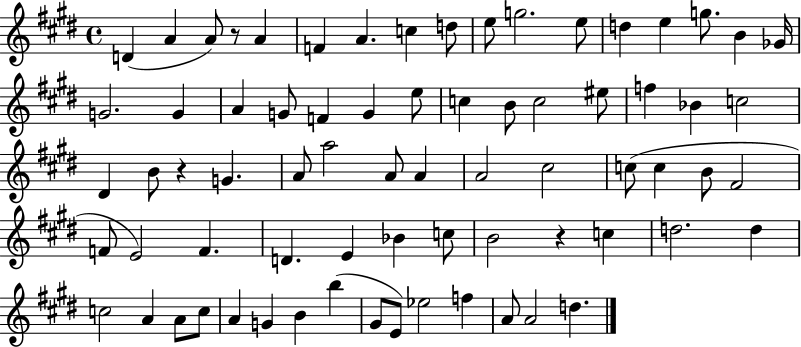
X:1
T:
M:C
L:1/8
K:E
(=D2 A2 A) z A2 | =F2 A3 =c2 =d | e =g6 e | =d2 e2 =g3/2 B2 _G/2 |
=G6 =G2 | A2 =G =F2 =G2 e | =c2 B =c4 ^e | =f2 _B2 =c4 |
D2 B z2 =G3 | A a4 A A2 | A4 c4 | (=c =c2 B F4 |
=F E4) =F3 | =D3 E2 _B2 =c | B4 z2 =c2 | =d6 =d2 |
=c4 A2 A =c | A2 =G2 B2 (b2 | G E) _e4 =f2 | A A4 =d3 |]